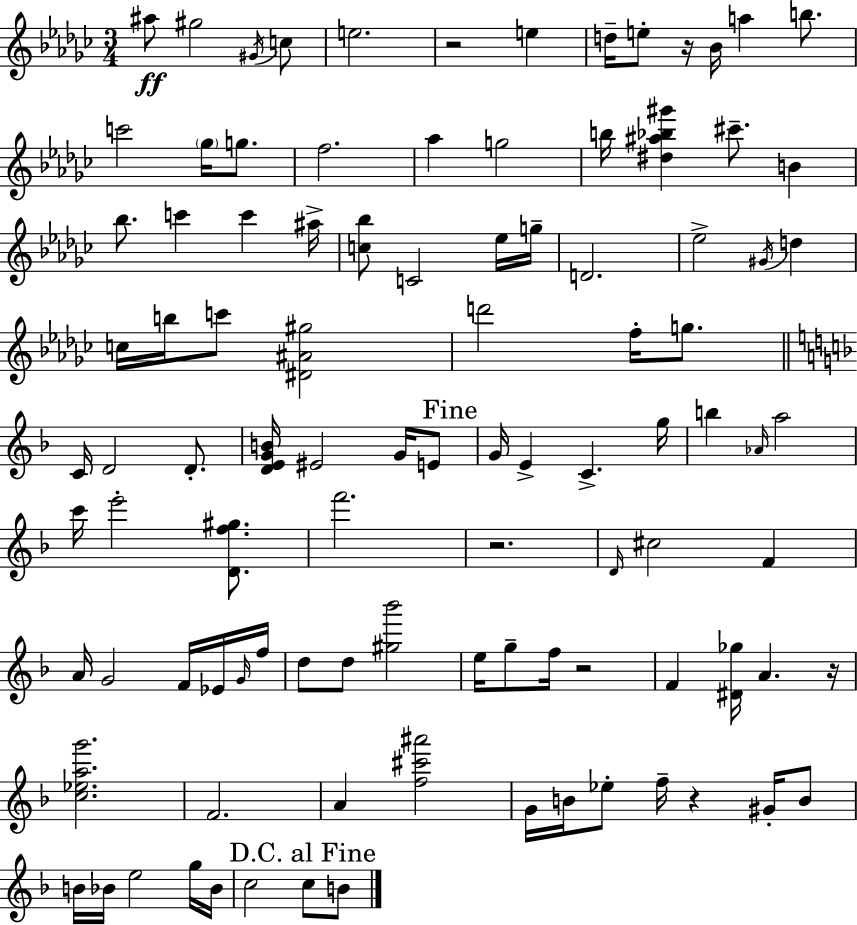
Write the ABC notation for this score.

X:1
T:
M:3/4
L:1/8
K:Ebm
!ff!^a ^g4 {/^G/2} =c | =e6 | z4 =e2 | !tenuto!=d/2 .=e z/2 B/2 =a2 =b3/2 |
=c'4 g/2 =g3/2 | f6 | a2 =g4 | =b/2 [^d^a_b^g']2 !tenuto!^c'3/2 =B2 |
b3/2 =c'2 =c'2 !accent!^a/2 | [=cb] =C4 e/2 !tenuto!=g/2 | =D6 | !accent!e4 {/^G/2} =d2 |
=c/2 =b/2 =c' [^D^A^g]4 | =d'4 .f/2 =g3/2 ||
K:F
C/2 D4 .D3/2 | [DEG=B]/2 ^E4 G/2 =E "^Fine"| G/2 !accent!E2 !accent!C3 g/2 | =b2 {_A/2} =a4 |
c'/2 .e'4 [Df^g]3/2 | f'6 | z6 | {D/2} ^c4 F2 |
A/2 G4 F/2 _E/2 {G/2} f/2 | d d [^gb']4 | e/2 !tenuto!g f/2 z4 | F2 [^D_g]/2 A3 z/2 |
[c_eag']6 | F6 | A2 [f^c'^a']4 | G/2 =B/2 ._e !tenuto!f/2 z2 .^G/2 =B |
=B/2 _B/2 e4 g/2 _B/2 | c4 c =B "^D.C. al Fine"|]